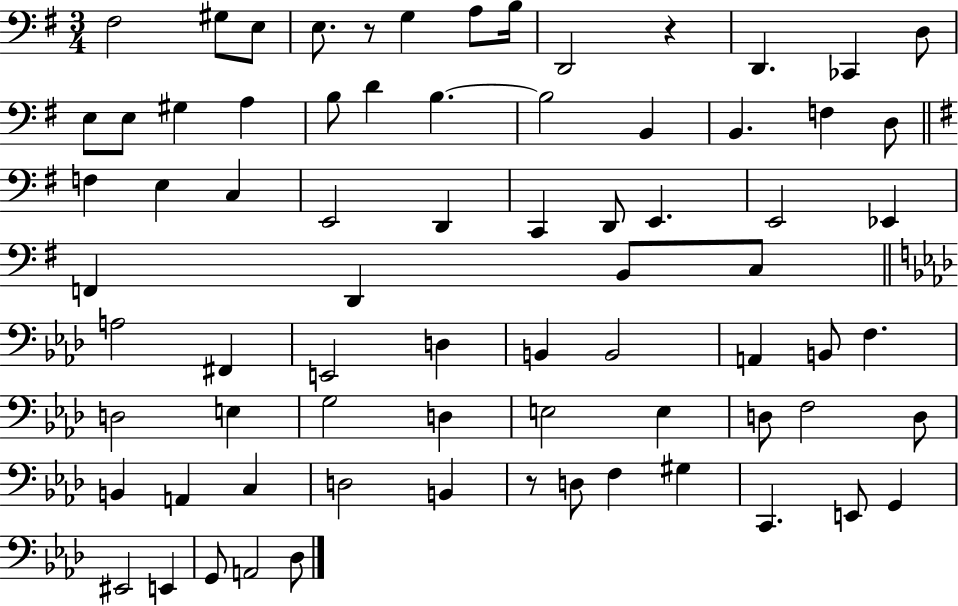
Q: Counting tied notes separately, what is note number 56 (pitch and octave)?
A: B2